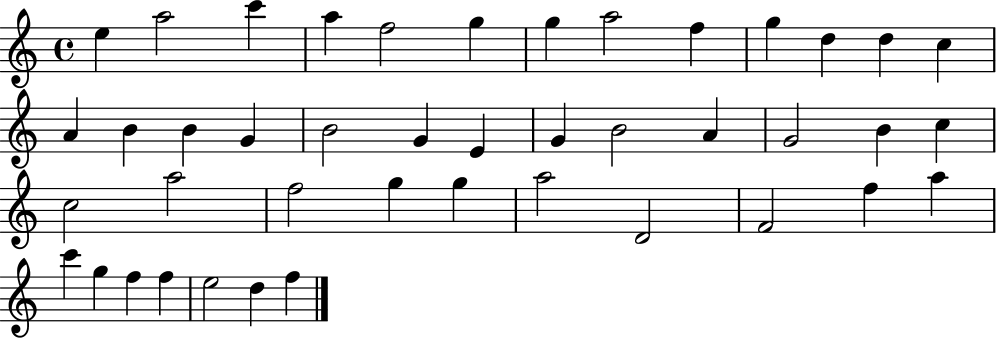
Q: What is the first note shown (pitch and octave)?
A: E5